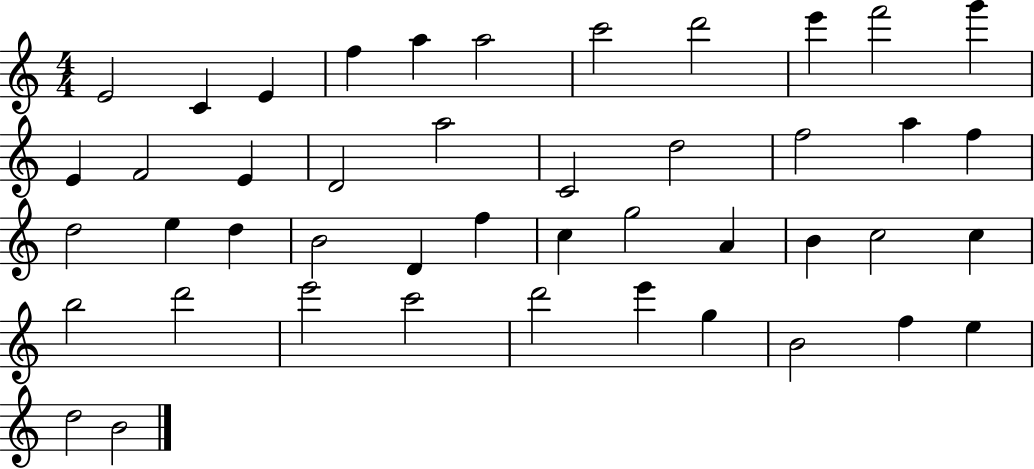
{
  \clef treble
  \numericTimeSignature
  \time 4/4
  \key c \major
  e'2 c'4 e'4 | f''4 a''4 a''2 | c'''2 d'''2 | e'''4 f'''2 g'''4 | \break e'4 f'2 e'4 | d'2 a''2 | c'2 d''2 | f''2 a''4 f''4 | \break d''2 e''4 d''4 | b'2 d'4 f''4 | c''4 g''2 a'4 | b'4 c''2 c''4 | \break b''2 d'''2 | e'''2 c'''2 | d'''2 e'''4 g''4 | b'2 f''4 e''4 | \break d''2 b'2 | \bar "|."
}